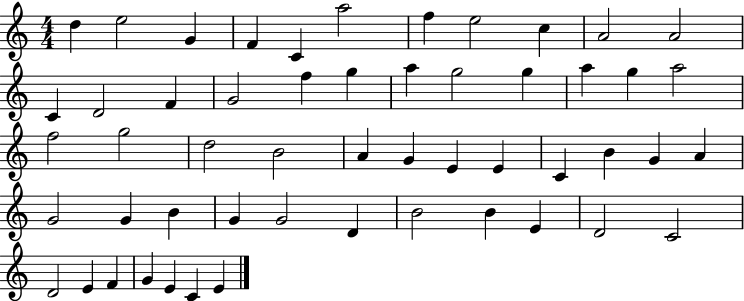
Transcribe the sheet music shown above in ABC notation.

X:1
T:
M:4/4
L:1/8
K:C
d2 e4 G2 | F2 C2 a4 | f2 e4 c2 | A4 A4 |
C2 D4 F2 | G4 f2 g2 | a2 g4 g2 | a2 g2 a4 |
f4 g4 | d4 B4 | A2 G2 E2 E2 | C2 B2 G2 A2 |
G4 G2 B2 | G2 G4 D2 | B4 B2 E2 | D4 C4 |
D4 E2 F2 | G2 E2 C2 E2 |]